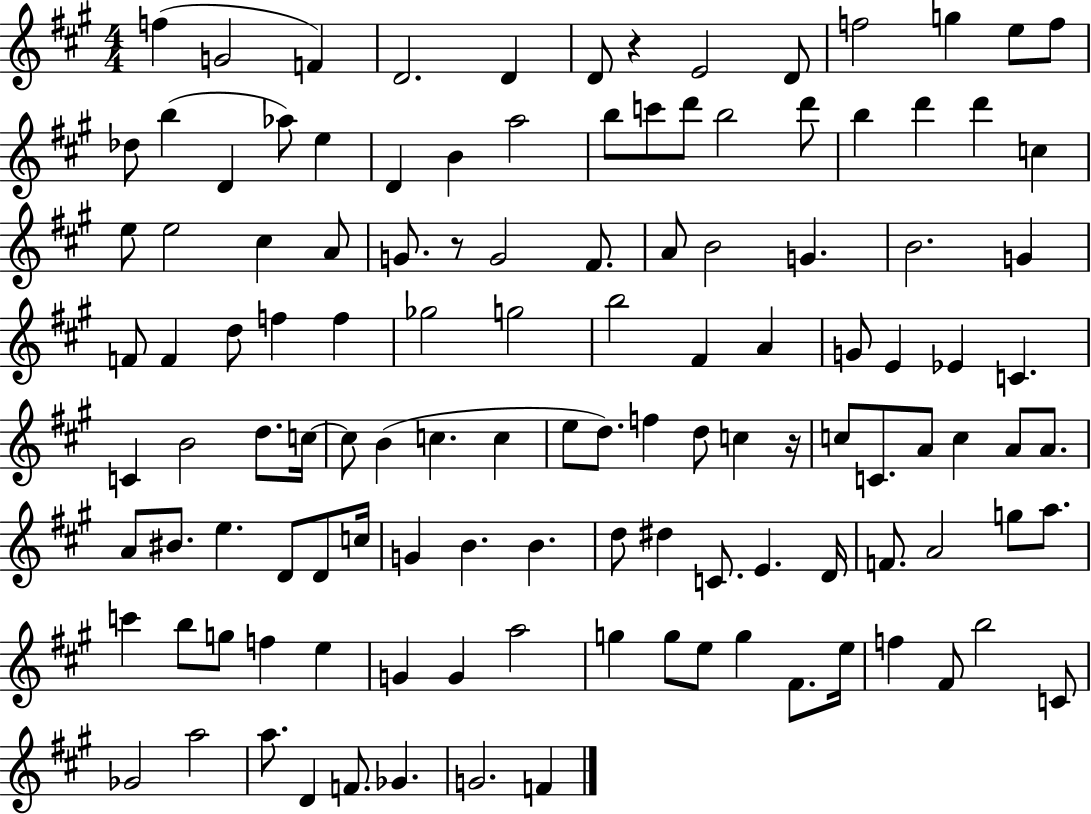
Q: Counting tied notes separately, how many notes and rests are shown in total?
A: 121